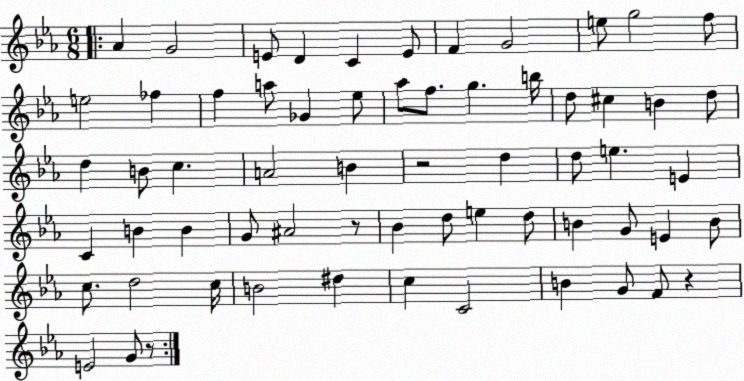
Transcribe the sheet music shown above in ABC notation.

X:1
T:
M:6/8
L:1/8
K:Eb
|: A2 G4 | =E D2 C2 =E | F2 G4 | =e g4 f |
=e4 _f2 | f2 =a _G2 e | a f3/2 g3 =b/2 | d ^c2 =B2 d |
d2 =B c3 | =A4 =B2 | z4 d2 | d =e3 =E2 |
C2 =B2 =B2 | G ^A4 z | B2 d =e2 d | =B2 G =E2 =B |
c3/2 d4 c/2 | =B4 ^d2 | c2 C4 | =B2 G F z2 |
=E4 G z :|